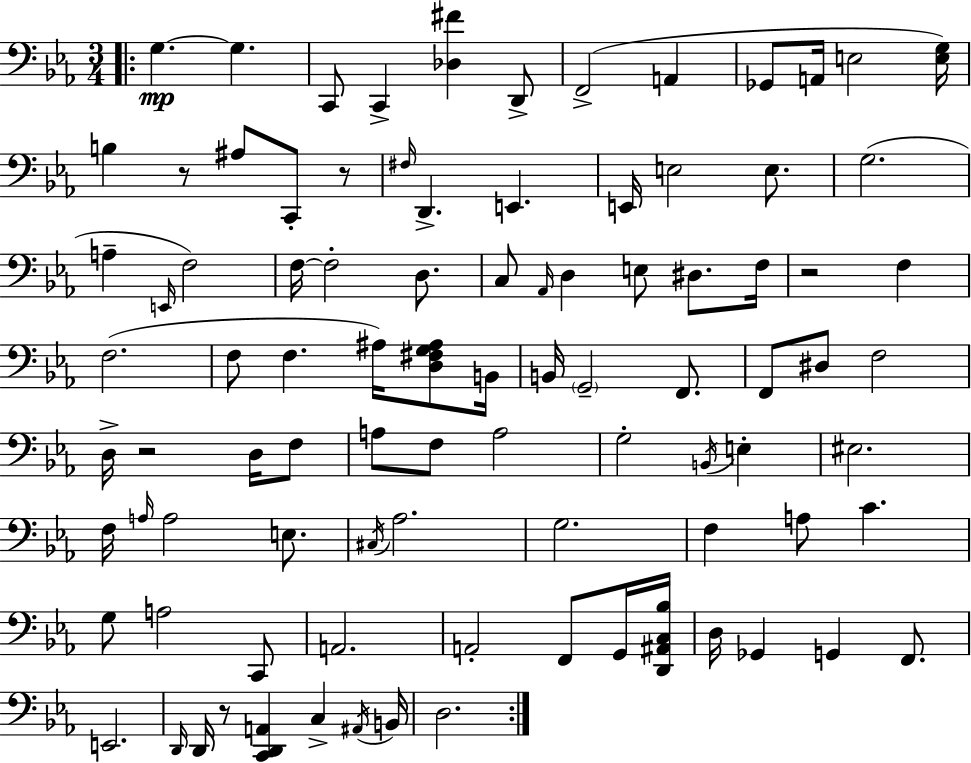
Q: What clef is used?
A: bass